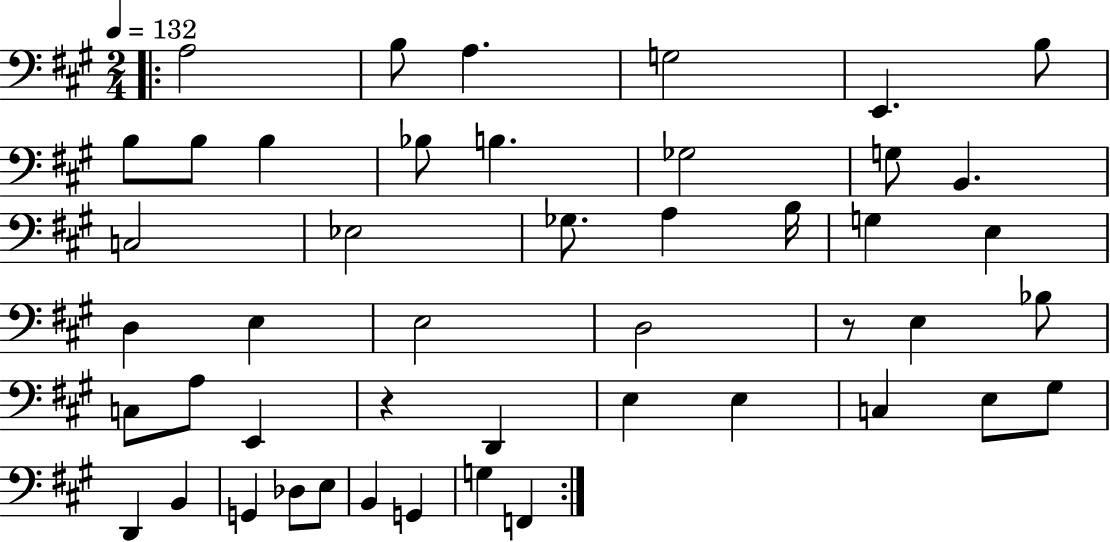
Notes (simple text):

A3/h B3/e A3/q. G3/h E2/q. B3/e B3/e B3/e B3/q Bb3/e B3/q. Gb3/h G3/e B2/q. C3/h Eb3/h Gb3/e. A3/q B3/s G3/q E3/q D3/q E3/q E3/h D3/h R/e E3/q Bb3/e C3/e A3/e E2/q R/q D2/q E3/q E3/q C3/q E3/e G#3/e D2/q B2/q G2/q Db3/e E3/e B2/q G2/q G3/q F2/q